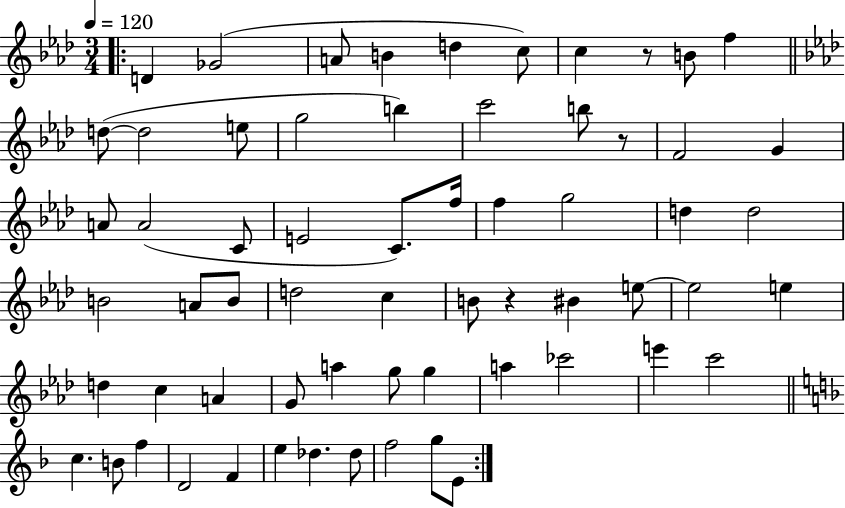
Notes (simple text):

D4/q Gb4/h A4/e B4/q D5/q C5/e C5/q R/e B4/e F5/q D5/e D5/h E5/e G5/h B5/q C6/h B5/e R/e F4/h G4/q A4/e A4/h C4/e E4/h C4/e. F5/s F5/q G5/h D5/q D5/h B4/h A4/e B4/e D5/h C5/q B4/e R/q B#4/q E5/e E5/h E5/q D5/q C5/q A4/q G4/e A5/q G5/e G5/q A5/q Cb6/h E6/q C6/h C5/q. B4/e F5/q D4/h F4/q E5/q Db5/q. Db5/e F5/h G5/e E4/e